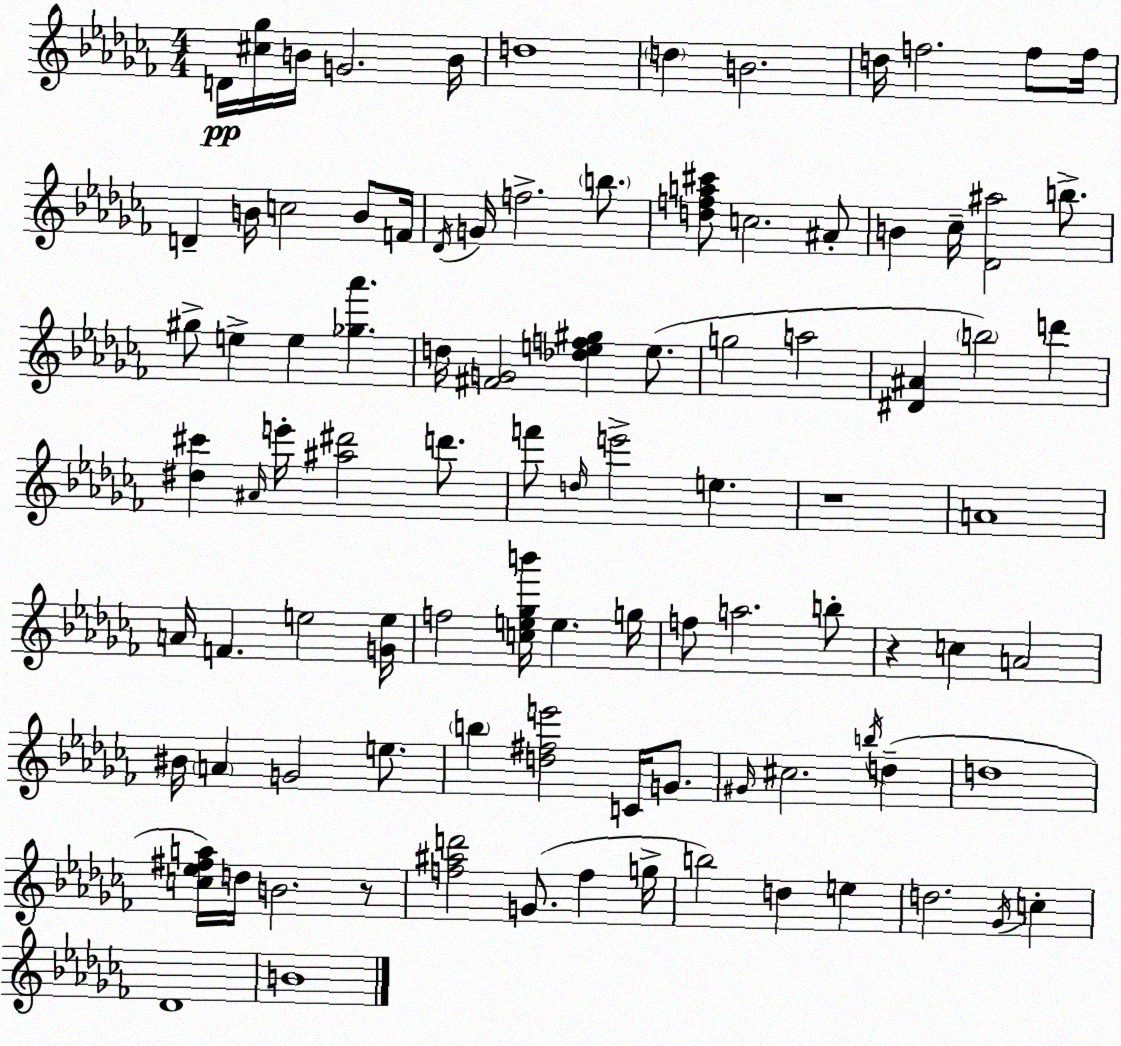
X:1
T:
M:4/4
L:1/8
K:Abm
!pp!=D/2 [^cg]/2 =B/2 =G6 =B/2 | =d8 | =d2 =B6 | =d/2 =f6 =f =f/2 |
!tenuto!=D2 =B/2 =c4 =B =F/2 | {/D/2} =G/2 !accent!=f6 =b3/2 | [=d=f=a^c'] =c6 .^A | =B2 !tenuto!c/2 [D^a]4 !accent!=b3/2 |
!accent!^g !accent!=e2 =e2 [_ga']3 | =d/2 [^F=G]4 [_d=e=f^g]2 (=e3/2 | =g4 =a4 | [^D^A]2 =b4) =d'2 |
[^d^c']2 {^A/2} .=e'/2 [^a^d']4 =d'3/2 | =f' {=d/2} !accent!=e'4 =e3 | z8 | =A8 |
=A/2 =F3 =e4 [=G=e]/2 | =f4 [=c=eg=b']/2 =e3 =g/2 | =f =a6 .=b | z2 =c2 =A4 |
^B/2 =A2 =G4 =e3/2 | =b2 [=d^f=e']4 =C/2 =G3/2 | {^G/2} ^c6 {/=b/2} (!tenuto!=d2 | =d8 |
[=ce^f=a]/2) =d/2 =B6 z | [=f^a=d']4 (=G3/2 =f2 !accent!=g/2 | =b4) =d2 =e2 | =d6 {/G/2} .=c2 |
D8 | =B8 |]